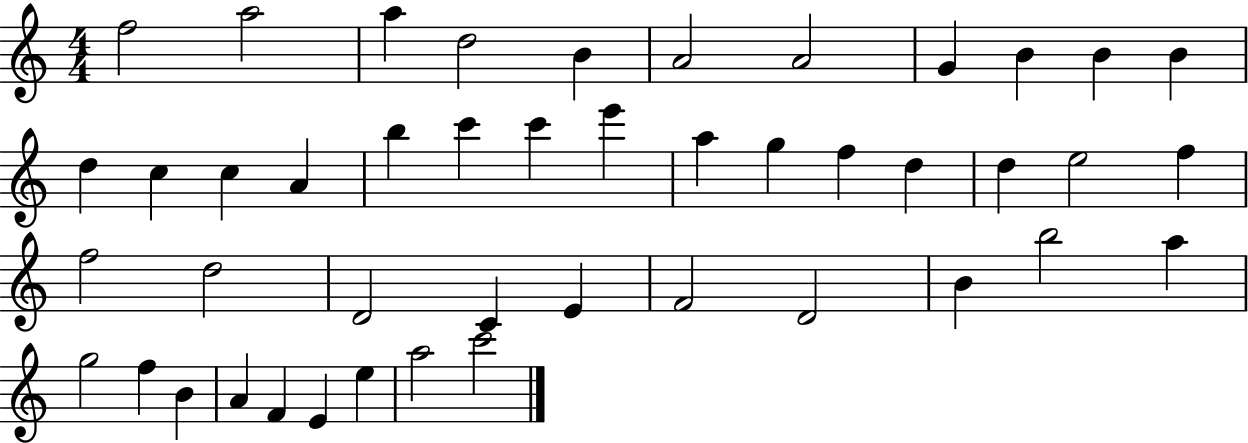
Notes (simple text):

F5/h A5/h A5/q D5/h B4/q A4/h A4/h G4/q B4/q B4/q B4/q D5/q C5/q C5/q A4/q B5/q C6/q C6/q E6/q A5/q G5/q F5/q D5/q D5/q E5/h F5/q F5/h D5/h D4/h C4/q E4/q F4/h D4/h B4/q B5/h A5/q G5/h F5/q B4/q A4/q F4/q E4/q E5/q A5/h C6/h